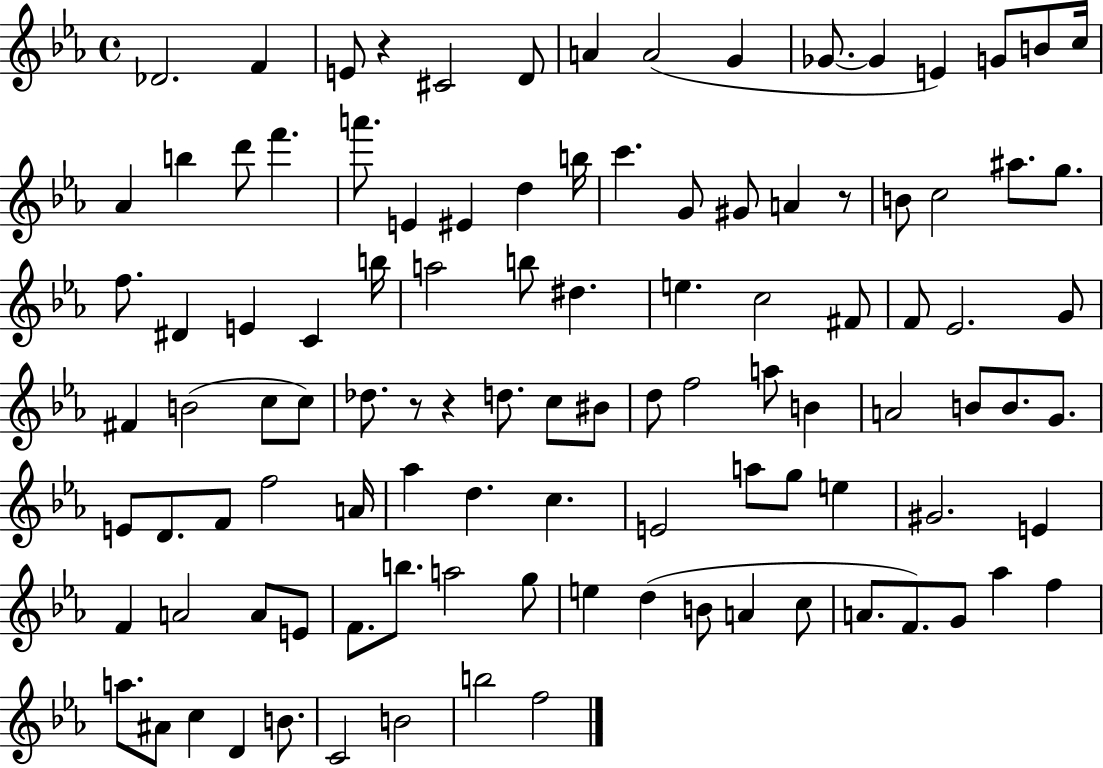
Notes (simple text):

Db4/h. F4/q E4/e R/q C#4/h D4/e A4/q A4/h G4/q Gb4/e. Gb4/q E4/q G4/e B4/e C5/s Ab4/q B5/q D6/e F6/q. A6/e. E4/q E#4/q D5/q B5/s C6/q. G4/e G#4/e A4/q R/e B4/e C5/h A#5/e. G5/e. F5/e. D#4/q E4/q C4/q B5/s A5/h B5/e D#5/q. E5/q. C5/h F#4/e F4/e Eb4/h. G4/e F#4/q B4/h C5/e C5/e Db5/e. R/e R/q D5/e. C5/e B#4/e D5/e F5/h A5/e B4/q A4/h B4/e B4/e. G4/e. E4/e D4/e. F4/e F5/h A4/s Ab5/q D5/q. C5/q. E4/h A5/e G5/e E5/q G#4/h. E4/q F4/q A4/h A4/e E4/e F4/e. B5/e. A5/h G5/e E5/q D5/q B4/e A4/q C5/e A4/e. F4/e. G4/e Ab5/q F5/q A5/e. A#4/e C5/q D4/q B4/e. C4/h B4/h B5/h F5/h